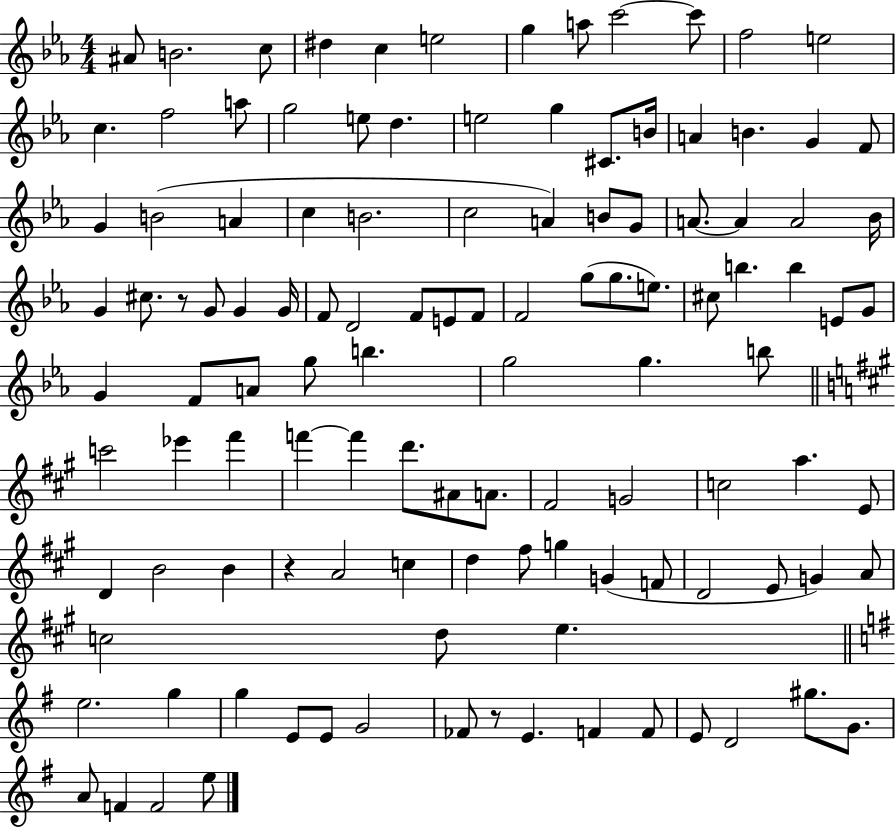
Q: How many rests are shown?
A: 3